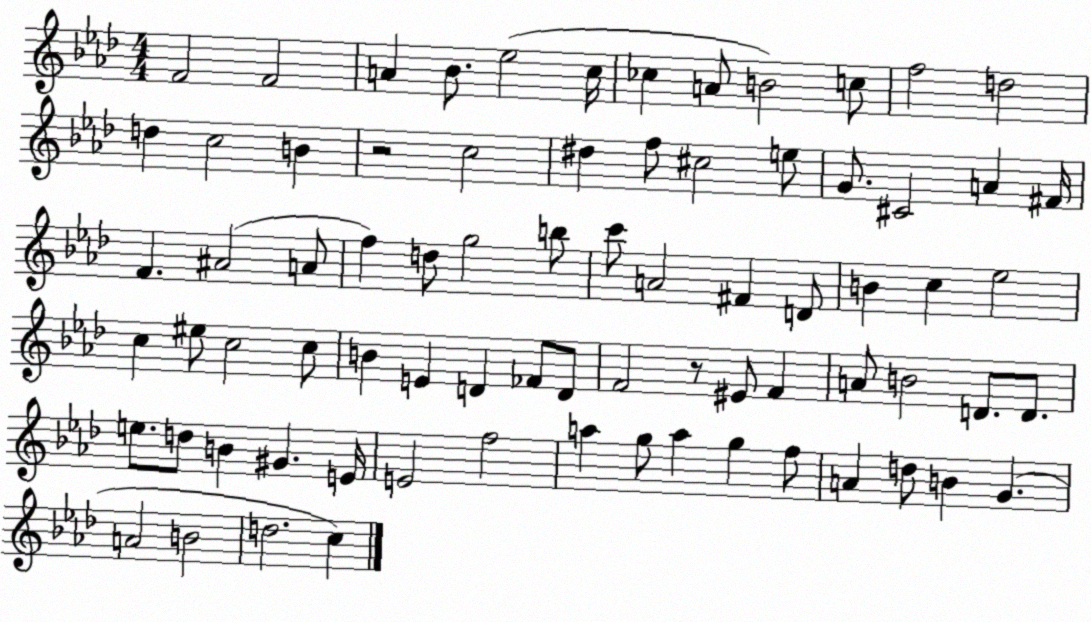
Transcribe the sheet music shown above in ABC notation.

X:1
T:
M:4/4
L:1/8
K:Ab
F4 F4 | =A2 B3/2 (e4 c/2 | _c2 =A =B4) =c | f4 =d4 |
=d2 c4 =B2 | z4 c4 | ^d2 f ^c4 =e | G3/2 ^C4 =A2 ^F/2 |
F3 (^A4 =A | f2) =d g4 =b | c' =A4 ^F2 =D | =B2 c2 e4 |
c2 ^e c4 c | =B2 =E2 =D2 _F =D | F4 z ^E F2 | =A =B4 =D3/2 =D3/2 |
=e3/2 =d =B2 ^G3 =E/2 | =E4 f4 | =a2 g =a2 g2 f | =A2 =d =B2 (G3 |
=A4 =B4 | =d6 c2) |]